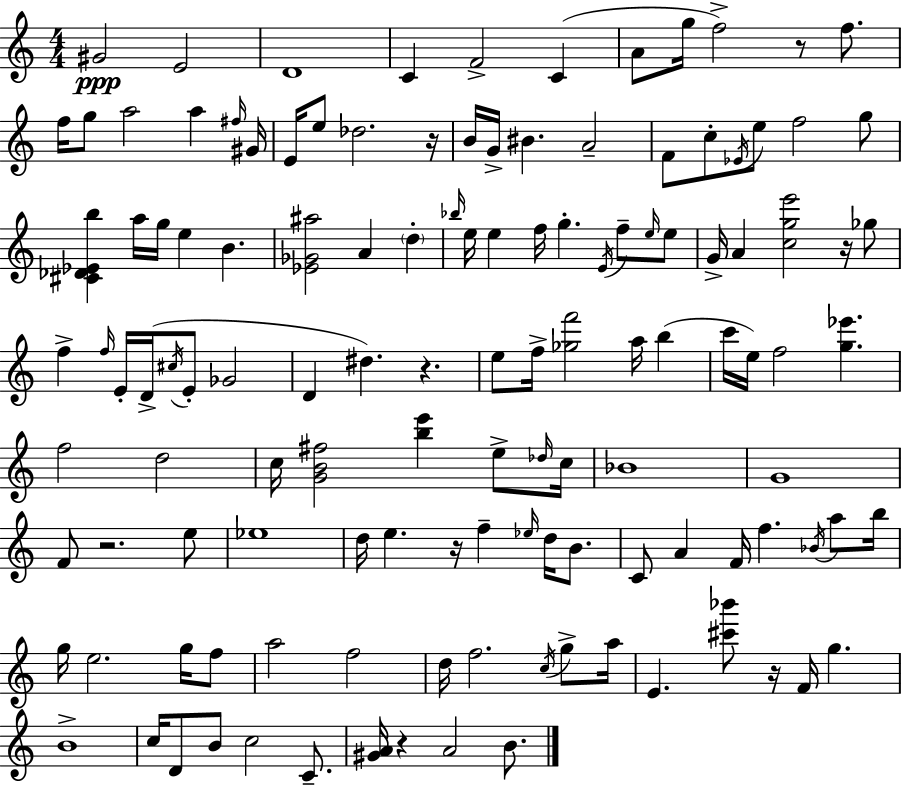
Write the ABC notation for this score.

X:1
T:
M:4/4
L:1/8
K:Am
!ppp!^G4 E4 | D8 | C2 !accent!F4 (C2 | A g/2 !accent!f4) z f3/2 |
f/2 g a4 a2 {^f/2} ^G/2 | E/2 e _d6 z/2 | B/2 !accent!G/2 ^B3 !tenuto!A4 | F .c {/_E/2} =e f4 g |
[^C_D_Eb]2 a/2 g/2 =e2 B3 | [_E_G^a]4 =A2 .d2 | {_b/2} e/2 e2 f/2 .g3 {/E/2} !tenuto!f {e/2} e | !accent!G/2 A2 [cge']4 z/2 _g |
!accent!f2 {f/2} .E/2 (!accent!D/2 {/^c/2} .E _G4 | D2 ^d3) z3 | e !accent!f/2 [_gf']4 a/2 (b2 | c'/2 e/2) f4 [g_e']3 |
f4 d4 | c/2 [GB^f]4 [be']2 !accent!e {_d/2} c/2 | _B8 | G8 |
F z6 e | _e8 | d/2 e3 z/2 !tenuto!f2 {_e/2} d/2 B3/2 | C A2 F/2 f3 {/_B/2} a =b/2 |
g/2 e6 g/2 f | a4 f4 | d/2 f6 {/c/2} !accent!g a/2 | E3 [^c'_b'] z/2 F/2 g3 |
!accent!B8 | c/2 D B c4 !tenuto!C3/2 | [^GA]/2 z2 A4 B3/2 |]